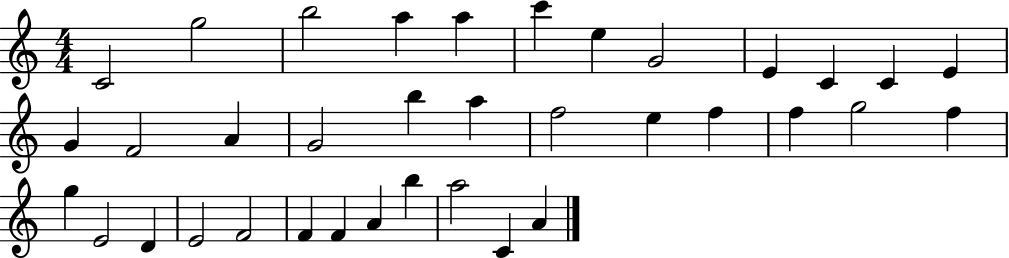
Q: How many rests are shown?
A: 0